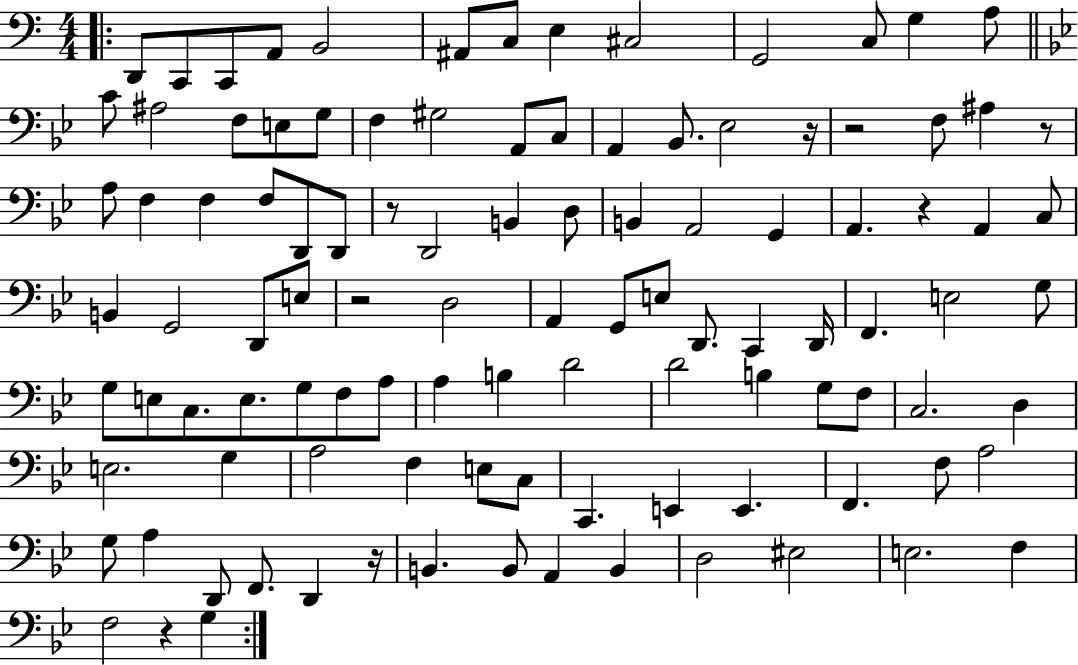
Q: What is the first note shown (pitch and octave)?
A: D2